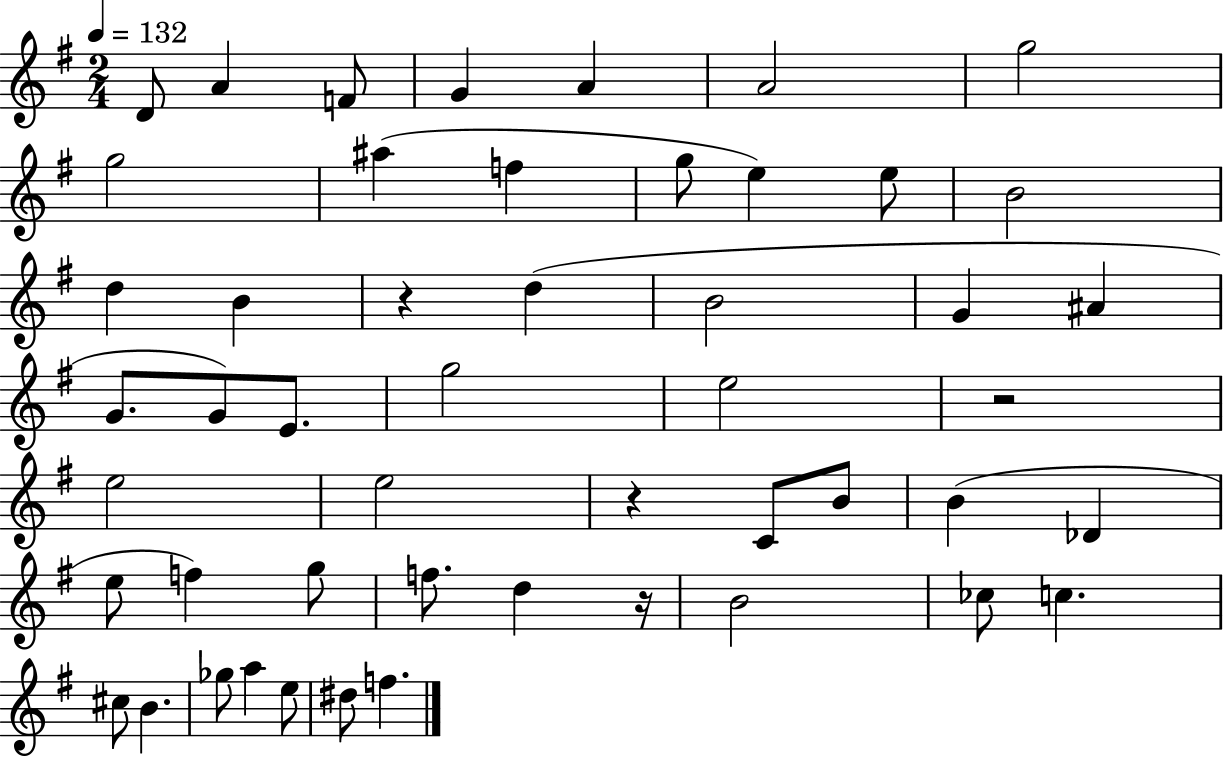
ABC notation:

X:1
T:
M:2/4
L:1/8
Q:1/4=132
K:G
D A2 =F | G2 A2 | A4 | g4 |
g4 | (^a2 =f2 | g e2) e | B4 |
d2 B2 | z2 (d2 | B4 | G2 ^A2 |
G3/2 G) E3/2 | g4 | e4 | z4 |
e4 | e4 | z2 C B | (B2 _D2 |
e =f2) g | =f3/2 d2 z/2 | B4 | _c =c3 |
^c B3 | _g a2 e | ^d =f3 |]